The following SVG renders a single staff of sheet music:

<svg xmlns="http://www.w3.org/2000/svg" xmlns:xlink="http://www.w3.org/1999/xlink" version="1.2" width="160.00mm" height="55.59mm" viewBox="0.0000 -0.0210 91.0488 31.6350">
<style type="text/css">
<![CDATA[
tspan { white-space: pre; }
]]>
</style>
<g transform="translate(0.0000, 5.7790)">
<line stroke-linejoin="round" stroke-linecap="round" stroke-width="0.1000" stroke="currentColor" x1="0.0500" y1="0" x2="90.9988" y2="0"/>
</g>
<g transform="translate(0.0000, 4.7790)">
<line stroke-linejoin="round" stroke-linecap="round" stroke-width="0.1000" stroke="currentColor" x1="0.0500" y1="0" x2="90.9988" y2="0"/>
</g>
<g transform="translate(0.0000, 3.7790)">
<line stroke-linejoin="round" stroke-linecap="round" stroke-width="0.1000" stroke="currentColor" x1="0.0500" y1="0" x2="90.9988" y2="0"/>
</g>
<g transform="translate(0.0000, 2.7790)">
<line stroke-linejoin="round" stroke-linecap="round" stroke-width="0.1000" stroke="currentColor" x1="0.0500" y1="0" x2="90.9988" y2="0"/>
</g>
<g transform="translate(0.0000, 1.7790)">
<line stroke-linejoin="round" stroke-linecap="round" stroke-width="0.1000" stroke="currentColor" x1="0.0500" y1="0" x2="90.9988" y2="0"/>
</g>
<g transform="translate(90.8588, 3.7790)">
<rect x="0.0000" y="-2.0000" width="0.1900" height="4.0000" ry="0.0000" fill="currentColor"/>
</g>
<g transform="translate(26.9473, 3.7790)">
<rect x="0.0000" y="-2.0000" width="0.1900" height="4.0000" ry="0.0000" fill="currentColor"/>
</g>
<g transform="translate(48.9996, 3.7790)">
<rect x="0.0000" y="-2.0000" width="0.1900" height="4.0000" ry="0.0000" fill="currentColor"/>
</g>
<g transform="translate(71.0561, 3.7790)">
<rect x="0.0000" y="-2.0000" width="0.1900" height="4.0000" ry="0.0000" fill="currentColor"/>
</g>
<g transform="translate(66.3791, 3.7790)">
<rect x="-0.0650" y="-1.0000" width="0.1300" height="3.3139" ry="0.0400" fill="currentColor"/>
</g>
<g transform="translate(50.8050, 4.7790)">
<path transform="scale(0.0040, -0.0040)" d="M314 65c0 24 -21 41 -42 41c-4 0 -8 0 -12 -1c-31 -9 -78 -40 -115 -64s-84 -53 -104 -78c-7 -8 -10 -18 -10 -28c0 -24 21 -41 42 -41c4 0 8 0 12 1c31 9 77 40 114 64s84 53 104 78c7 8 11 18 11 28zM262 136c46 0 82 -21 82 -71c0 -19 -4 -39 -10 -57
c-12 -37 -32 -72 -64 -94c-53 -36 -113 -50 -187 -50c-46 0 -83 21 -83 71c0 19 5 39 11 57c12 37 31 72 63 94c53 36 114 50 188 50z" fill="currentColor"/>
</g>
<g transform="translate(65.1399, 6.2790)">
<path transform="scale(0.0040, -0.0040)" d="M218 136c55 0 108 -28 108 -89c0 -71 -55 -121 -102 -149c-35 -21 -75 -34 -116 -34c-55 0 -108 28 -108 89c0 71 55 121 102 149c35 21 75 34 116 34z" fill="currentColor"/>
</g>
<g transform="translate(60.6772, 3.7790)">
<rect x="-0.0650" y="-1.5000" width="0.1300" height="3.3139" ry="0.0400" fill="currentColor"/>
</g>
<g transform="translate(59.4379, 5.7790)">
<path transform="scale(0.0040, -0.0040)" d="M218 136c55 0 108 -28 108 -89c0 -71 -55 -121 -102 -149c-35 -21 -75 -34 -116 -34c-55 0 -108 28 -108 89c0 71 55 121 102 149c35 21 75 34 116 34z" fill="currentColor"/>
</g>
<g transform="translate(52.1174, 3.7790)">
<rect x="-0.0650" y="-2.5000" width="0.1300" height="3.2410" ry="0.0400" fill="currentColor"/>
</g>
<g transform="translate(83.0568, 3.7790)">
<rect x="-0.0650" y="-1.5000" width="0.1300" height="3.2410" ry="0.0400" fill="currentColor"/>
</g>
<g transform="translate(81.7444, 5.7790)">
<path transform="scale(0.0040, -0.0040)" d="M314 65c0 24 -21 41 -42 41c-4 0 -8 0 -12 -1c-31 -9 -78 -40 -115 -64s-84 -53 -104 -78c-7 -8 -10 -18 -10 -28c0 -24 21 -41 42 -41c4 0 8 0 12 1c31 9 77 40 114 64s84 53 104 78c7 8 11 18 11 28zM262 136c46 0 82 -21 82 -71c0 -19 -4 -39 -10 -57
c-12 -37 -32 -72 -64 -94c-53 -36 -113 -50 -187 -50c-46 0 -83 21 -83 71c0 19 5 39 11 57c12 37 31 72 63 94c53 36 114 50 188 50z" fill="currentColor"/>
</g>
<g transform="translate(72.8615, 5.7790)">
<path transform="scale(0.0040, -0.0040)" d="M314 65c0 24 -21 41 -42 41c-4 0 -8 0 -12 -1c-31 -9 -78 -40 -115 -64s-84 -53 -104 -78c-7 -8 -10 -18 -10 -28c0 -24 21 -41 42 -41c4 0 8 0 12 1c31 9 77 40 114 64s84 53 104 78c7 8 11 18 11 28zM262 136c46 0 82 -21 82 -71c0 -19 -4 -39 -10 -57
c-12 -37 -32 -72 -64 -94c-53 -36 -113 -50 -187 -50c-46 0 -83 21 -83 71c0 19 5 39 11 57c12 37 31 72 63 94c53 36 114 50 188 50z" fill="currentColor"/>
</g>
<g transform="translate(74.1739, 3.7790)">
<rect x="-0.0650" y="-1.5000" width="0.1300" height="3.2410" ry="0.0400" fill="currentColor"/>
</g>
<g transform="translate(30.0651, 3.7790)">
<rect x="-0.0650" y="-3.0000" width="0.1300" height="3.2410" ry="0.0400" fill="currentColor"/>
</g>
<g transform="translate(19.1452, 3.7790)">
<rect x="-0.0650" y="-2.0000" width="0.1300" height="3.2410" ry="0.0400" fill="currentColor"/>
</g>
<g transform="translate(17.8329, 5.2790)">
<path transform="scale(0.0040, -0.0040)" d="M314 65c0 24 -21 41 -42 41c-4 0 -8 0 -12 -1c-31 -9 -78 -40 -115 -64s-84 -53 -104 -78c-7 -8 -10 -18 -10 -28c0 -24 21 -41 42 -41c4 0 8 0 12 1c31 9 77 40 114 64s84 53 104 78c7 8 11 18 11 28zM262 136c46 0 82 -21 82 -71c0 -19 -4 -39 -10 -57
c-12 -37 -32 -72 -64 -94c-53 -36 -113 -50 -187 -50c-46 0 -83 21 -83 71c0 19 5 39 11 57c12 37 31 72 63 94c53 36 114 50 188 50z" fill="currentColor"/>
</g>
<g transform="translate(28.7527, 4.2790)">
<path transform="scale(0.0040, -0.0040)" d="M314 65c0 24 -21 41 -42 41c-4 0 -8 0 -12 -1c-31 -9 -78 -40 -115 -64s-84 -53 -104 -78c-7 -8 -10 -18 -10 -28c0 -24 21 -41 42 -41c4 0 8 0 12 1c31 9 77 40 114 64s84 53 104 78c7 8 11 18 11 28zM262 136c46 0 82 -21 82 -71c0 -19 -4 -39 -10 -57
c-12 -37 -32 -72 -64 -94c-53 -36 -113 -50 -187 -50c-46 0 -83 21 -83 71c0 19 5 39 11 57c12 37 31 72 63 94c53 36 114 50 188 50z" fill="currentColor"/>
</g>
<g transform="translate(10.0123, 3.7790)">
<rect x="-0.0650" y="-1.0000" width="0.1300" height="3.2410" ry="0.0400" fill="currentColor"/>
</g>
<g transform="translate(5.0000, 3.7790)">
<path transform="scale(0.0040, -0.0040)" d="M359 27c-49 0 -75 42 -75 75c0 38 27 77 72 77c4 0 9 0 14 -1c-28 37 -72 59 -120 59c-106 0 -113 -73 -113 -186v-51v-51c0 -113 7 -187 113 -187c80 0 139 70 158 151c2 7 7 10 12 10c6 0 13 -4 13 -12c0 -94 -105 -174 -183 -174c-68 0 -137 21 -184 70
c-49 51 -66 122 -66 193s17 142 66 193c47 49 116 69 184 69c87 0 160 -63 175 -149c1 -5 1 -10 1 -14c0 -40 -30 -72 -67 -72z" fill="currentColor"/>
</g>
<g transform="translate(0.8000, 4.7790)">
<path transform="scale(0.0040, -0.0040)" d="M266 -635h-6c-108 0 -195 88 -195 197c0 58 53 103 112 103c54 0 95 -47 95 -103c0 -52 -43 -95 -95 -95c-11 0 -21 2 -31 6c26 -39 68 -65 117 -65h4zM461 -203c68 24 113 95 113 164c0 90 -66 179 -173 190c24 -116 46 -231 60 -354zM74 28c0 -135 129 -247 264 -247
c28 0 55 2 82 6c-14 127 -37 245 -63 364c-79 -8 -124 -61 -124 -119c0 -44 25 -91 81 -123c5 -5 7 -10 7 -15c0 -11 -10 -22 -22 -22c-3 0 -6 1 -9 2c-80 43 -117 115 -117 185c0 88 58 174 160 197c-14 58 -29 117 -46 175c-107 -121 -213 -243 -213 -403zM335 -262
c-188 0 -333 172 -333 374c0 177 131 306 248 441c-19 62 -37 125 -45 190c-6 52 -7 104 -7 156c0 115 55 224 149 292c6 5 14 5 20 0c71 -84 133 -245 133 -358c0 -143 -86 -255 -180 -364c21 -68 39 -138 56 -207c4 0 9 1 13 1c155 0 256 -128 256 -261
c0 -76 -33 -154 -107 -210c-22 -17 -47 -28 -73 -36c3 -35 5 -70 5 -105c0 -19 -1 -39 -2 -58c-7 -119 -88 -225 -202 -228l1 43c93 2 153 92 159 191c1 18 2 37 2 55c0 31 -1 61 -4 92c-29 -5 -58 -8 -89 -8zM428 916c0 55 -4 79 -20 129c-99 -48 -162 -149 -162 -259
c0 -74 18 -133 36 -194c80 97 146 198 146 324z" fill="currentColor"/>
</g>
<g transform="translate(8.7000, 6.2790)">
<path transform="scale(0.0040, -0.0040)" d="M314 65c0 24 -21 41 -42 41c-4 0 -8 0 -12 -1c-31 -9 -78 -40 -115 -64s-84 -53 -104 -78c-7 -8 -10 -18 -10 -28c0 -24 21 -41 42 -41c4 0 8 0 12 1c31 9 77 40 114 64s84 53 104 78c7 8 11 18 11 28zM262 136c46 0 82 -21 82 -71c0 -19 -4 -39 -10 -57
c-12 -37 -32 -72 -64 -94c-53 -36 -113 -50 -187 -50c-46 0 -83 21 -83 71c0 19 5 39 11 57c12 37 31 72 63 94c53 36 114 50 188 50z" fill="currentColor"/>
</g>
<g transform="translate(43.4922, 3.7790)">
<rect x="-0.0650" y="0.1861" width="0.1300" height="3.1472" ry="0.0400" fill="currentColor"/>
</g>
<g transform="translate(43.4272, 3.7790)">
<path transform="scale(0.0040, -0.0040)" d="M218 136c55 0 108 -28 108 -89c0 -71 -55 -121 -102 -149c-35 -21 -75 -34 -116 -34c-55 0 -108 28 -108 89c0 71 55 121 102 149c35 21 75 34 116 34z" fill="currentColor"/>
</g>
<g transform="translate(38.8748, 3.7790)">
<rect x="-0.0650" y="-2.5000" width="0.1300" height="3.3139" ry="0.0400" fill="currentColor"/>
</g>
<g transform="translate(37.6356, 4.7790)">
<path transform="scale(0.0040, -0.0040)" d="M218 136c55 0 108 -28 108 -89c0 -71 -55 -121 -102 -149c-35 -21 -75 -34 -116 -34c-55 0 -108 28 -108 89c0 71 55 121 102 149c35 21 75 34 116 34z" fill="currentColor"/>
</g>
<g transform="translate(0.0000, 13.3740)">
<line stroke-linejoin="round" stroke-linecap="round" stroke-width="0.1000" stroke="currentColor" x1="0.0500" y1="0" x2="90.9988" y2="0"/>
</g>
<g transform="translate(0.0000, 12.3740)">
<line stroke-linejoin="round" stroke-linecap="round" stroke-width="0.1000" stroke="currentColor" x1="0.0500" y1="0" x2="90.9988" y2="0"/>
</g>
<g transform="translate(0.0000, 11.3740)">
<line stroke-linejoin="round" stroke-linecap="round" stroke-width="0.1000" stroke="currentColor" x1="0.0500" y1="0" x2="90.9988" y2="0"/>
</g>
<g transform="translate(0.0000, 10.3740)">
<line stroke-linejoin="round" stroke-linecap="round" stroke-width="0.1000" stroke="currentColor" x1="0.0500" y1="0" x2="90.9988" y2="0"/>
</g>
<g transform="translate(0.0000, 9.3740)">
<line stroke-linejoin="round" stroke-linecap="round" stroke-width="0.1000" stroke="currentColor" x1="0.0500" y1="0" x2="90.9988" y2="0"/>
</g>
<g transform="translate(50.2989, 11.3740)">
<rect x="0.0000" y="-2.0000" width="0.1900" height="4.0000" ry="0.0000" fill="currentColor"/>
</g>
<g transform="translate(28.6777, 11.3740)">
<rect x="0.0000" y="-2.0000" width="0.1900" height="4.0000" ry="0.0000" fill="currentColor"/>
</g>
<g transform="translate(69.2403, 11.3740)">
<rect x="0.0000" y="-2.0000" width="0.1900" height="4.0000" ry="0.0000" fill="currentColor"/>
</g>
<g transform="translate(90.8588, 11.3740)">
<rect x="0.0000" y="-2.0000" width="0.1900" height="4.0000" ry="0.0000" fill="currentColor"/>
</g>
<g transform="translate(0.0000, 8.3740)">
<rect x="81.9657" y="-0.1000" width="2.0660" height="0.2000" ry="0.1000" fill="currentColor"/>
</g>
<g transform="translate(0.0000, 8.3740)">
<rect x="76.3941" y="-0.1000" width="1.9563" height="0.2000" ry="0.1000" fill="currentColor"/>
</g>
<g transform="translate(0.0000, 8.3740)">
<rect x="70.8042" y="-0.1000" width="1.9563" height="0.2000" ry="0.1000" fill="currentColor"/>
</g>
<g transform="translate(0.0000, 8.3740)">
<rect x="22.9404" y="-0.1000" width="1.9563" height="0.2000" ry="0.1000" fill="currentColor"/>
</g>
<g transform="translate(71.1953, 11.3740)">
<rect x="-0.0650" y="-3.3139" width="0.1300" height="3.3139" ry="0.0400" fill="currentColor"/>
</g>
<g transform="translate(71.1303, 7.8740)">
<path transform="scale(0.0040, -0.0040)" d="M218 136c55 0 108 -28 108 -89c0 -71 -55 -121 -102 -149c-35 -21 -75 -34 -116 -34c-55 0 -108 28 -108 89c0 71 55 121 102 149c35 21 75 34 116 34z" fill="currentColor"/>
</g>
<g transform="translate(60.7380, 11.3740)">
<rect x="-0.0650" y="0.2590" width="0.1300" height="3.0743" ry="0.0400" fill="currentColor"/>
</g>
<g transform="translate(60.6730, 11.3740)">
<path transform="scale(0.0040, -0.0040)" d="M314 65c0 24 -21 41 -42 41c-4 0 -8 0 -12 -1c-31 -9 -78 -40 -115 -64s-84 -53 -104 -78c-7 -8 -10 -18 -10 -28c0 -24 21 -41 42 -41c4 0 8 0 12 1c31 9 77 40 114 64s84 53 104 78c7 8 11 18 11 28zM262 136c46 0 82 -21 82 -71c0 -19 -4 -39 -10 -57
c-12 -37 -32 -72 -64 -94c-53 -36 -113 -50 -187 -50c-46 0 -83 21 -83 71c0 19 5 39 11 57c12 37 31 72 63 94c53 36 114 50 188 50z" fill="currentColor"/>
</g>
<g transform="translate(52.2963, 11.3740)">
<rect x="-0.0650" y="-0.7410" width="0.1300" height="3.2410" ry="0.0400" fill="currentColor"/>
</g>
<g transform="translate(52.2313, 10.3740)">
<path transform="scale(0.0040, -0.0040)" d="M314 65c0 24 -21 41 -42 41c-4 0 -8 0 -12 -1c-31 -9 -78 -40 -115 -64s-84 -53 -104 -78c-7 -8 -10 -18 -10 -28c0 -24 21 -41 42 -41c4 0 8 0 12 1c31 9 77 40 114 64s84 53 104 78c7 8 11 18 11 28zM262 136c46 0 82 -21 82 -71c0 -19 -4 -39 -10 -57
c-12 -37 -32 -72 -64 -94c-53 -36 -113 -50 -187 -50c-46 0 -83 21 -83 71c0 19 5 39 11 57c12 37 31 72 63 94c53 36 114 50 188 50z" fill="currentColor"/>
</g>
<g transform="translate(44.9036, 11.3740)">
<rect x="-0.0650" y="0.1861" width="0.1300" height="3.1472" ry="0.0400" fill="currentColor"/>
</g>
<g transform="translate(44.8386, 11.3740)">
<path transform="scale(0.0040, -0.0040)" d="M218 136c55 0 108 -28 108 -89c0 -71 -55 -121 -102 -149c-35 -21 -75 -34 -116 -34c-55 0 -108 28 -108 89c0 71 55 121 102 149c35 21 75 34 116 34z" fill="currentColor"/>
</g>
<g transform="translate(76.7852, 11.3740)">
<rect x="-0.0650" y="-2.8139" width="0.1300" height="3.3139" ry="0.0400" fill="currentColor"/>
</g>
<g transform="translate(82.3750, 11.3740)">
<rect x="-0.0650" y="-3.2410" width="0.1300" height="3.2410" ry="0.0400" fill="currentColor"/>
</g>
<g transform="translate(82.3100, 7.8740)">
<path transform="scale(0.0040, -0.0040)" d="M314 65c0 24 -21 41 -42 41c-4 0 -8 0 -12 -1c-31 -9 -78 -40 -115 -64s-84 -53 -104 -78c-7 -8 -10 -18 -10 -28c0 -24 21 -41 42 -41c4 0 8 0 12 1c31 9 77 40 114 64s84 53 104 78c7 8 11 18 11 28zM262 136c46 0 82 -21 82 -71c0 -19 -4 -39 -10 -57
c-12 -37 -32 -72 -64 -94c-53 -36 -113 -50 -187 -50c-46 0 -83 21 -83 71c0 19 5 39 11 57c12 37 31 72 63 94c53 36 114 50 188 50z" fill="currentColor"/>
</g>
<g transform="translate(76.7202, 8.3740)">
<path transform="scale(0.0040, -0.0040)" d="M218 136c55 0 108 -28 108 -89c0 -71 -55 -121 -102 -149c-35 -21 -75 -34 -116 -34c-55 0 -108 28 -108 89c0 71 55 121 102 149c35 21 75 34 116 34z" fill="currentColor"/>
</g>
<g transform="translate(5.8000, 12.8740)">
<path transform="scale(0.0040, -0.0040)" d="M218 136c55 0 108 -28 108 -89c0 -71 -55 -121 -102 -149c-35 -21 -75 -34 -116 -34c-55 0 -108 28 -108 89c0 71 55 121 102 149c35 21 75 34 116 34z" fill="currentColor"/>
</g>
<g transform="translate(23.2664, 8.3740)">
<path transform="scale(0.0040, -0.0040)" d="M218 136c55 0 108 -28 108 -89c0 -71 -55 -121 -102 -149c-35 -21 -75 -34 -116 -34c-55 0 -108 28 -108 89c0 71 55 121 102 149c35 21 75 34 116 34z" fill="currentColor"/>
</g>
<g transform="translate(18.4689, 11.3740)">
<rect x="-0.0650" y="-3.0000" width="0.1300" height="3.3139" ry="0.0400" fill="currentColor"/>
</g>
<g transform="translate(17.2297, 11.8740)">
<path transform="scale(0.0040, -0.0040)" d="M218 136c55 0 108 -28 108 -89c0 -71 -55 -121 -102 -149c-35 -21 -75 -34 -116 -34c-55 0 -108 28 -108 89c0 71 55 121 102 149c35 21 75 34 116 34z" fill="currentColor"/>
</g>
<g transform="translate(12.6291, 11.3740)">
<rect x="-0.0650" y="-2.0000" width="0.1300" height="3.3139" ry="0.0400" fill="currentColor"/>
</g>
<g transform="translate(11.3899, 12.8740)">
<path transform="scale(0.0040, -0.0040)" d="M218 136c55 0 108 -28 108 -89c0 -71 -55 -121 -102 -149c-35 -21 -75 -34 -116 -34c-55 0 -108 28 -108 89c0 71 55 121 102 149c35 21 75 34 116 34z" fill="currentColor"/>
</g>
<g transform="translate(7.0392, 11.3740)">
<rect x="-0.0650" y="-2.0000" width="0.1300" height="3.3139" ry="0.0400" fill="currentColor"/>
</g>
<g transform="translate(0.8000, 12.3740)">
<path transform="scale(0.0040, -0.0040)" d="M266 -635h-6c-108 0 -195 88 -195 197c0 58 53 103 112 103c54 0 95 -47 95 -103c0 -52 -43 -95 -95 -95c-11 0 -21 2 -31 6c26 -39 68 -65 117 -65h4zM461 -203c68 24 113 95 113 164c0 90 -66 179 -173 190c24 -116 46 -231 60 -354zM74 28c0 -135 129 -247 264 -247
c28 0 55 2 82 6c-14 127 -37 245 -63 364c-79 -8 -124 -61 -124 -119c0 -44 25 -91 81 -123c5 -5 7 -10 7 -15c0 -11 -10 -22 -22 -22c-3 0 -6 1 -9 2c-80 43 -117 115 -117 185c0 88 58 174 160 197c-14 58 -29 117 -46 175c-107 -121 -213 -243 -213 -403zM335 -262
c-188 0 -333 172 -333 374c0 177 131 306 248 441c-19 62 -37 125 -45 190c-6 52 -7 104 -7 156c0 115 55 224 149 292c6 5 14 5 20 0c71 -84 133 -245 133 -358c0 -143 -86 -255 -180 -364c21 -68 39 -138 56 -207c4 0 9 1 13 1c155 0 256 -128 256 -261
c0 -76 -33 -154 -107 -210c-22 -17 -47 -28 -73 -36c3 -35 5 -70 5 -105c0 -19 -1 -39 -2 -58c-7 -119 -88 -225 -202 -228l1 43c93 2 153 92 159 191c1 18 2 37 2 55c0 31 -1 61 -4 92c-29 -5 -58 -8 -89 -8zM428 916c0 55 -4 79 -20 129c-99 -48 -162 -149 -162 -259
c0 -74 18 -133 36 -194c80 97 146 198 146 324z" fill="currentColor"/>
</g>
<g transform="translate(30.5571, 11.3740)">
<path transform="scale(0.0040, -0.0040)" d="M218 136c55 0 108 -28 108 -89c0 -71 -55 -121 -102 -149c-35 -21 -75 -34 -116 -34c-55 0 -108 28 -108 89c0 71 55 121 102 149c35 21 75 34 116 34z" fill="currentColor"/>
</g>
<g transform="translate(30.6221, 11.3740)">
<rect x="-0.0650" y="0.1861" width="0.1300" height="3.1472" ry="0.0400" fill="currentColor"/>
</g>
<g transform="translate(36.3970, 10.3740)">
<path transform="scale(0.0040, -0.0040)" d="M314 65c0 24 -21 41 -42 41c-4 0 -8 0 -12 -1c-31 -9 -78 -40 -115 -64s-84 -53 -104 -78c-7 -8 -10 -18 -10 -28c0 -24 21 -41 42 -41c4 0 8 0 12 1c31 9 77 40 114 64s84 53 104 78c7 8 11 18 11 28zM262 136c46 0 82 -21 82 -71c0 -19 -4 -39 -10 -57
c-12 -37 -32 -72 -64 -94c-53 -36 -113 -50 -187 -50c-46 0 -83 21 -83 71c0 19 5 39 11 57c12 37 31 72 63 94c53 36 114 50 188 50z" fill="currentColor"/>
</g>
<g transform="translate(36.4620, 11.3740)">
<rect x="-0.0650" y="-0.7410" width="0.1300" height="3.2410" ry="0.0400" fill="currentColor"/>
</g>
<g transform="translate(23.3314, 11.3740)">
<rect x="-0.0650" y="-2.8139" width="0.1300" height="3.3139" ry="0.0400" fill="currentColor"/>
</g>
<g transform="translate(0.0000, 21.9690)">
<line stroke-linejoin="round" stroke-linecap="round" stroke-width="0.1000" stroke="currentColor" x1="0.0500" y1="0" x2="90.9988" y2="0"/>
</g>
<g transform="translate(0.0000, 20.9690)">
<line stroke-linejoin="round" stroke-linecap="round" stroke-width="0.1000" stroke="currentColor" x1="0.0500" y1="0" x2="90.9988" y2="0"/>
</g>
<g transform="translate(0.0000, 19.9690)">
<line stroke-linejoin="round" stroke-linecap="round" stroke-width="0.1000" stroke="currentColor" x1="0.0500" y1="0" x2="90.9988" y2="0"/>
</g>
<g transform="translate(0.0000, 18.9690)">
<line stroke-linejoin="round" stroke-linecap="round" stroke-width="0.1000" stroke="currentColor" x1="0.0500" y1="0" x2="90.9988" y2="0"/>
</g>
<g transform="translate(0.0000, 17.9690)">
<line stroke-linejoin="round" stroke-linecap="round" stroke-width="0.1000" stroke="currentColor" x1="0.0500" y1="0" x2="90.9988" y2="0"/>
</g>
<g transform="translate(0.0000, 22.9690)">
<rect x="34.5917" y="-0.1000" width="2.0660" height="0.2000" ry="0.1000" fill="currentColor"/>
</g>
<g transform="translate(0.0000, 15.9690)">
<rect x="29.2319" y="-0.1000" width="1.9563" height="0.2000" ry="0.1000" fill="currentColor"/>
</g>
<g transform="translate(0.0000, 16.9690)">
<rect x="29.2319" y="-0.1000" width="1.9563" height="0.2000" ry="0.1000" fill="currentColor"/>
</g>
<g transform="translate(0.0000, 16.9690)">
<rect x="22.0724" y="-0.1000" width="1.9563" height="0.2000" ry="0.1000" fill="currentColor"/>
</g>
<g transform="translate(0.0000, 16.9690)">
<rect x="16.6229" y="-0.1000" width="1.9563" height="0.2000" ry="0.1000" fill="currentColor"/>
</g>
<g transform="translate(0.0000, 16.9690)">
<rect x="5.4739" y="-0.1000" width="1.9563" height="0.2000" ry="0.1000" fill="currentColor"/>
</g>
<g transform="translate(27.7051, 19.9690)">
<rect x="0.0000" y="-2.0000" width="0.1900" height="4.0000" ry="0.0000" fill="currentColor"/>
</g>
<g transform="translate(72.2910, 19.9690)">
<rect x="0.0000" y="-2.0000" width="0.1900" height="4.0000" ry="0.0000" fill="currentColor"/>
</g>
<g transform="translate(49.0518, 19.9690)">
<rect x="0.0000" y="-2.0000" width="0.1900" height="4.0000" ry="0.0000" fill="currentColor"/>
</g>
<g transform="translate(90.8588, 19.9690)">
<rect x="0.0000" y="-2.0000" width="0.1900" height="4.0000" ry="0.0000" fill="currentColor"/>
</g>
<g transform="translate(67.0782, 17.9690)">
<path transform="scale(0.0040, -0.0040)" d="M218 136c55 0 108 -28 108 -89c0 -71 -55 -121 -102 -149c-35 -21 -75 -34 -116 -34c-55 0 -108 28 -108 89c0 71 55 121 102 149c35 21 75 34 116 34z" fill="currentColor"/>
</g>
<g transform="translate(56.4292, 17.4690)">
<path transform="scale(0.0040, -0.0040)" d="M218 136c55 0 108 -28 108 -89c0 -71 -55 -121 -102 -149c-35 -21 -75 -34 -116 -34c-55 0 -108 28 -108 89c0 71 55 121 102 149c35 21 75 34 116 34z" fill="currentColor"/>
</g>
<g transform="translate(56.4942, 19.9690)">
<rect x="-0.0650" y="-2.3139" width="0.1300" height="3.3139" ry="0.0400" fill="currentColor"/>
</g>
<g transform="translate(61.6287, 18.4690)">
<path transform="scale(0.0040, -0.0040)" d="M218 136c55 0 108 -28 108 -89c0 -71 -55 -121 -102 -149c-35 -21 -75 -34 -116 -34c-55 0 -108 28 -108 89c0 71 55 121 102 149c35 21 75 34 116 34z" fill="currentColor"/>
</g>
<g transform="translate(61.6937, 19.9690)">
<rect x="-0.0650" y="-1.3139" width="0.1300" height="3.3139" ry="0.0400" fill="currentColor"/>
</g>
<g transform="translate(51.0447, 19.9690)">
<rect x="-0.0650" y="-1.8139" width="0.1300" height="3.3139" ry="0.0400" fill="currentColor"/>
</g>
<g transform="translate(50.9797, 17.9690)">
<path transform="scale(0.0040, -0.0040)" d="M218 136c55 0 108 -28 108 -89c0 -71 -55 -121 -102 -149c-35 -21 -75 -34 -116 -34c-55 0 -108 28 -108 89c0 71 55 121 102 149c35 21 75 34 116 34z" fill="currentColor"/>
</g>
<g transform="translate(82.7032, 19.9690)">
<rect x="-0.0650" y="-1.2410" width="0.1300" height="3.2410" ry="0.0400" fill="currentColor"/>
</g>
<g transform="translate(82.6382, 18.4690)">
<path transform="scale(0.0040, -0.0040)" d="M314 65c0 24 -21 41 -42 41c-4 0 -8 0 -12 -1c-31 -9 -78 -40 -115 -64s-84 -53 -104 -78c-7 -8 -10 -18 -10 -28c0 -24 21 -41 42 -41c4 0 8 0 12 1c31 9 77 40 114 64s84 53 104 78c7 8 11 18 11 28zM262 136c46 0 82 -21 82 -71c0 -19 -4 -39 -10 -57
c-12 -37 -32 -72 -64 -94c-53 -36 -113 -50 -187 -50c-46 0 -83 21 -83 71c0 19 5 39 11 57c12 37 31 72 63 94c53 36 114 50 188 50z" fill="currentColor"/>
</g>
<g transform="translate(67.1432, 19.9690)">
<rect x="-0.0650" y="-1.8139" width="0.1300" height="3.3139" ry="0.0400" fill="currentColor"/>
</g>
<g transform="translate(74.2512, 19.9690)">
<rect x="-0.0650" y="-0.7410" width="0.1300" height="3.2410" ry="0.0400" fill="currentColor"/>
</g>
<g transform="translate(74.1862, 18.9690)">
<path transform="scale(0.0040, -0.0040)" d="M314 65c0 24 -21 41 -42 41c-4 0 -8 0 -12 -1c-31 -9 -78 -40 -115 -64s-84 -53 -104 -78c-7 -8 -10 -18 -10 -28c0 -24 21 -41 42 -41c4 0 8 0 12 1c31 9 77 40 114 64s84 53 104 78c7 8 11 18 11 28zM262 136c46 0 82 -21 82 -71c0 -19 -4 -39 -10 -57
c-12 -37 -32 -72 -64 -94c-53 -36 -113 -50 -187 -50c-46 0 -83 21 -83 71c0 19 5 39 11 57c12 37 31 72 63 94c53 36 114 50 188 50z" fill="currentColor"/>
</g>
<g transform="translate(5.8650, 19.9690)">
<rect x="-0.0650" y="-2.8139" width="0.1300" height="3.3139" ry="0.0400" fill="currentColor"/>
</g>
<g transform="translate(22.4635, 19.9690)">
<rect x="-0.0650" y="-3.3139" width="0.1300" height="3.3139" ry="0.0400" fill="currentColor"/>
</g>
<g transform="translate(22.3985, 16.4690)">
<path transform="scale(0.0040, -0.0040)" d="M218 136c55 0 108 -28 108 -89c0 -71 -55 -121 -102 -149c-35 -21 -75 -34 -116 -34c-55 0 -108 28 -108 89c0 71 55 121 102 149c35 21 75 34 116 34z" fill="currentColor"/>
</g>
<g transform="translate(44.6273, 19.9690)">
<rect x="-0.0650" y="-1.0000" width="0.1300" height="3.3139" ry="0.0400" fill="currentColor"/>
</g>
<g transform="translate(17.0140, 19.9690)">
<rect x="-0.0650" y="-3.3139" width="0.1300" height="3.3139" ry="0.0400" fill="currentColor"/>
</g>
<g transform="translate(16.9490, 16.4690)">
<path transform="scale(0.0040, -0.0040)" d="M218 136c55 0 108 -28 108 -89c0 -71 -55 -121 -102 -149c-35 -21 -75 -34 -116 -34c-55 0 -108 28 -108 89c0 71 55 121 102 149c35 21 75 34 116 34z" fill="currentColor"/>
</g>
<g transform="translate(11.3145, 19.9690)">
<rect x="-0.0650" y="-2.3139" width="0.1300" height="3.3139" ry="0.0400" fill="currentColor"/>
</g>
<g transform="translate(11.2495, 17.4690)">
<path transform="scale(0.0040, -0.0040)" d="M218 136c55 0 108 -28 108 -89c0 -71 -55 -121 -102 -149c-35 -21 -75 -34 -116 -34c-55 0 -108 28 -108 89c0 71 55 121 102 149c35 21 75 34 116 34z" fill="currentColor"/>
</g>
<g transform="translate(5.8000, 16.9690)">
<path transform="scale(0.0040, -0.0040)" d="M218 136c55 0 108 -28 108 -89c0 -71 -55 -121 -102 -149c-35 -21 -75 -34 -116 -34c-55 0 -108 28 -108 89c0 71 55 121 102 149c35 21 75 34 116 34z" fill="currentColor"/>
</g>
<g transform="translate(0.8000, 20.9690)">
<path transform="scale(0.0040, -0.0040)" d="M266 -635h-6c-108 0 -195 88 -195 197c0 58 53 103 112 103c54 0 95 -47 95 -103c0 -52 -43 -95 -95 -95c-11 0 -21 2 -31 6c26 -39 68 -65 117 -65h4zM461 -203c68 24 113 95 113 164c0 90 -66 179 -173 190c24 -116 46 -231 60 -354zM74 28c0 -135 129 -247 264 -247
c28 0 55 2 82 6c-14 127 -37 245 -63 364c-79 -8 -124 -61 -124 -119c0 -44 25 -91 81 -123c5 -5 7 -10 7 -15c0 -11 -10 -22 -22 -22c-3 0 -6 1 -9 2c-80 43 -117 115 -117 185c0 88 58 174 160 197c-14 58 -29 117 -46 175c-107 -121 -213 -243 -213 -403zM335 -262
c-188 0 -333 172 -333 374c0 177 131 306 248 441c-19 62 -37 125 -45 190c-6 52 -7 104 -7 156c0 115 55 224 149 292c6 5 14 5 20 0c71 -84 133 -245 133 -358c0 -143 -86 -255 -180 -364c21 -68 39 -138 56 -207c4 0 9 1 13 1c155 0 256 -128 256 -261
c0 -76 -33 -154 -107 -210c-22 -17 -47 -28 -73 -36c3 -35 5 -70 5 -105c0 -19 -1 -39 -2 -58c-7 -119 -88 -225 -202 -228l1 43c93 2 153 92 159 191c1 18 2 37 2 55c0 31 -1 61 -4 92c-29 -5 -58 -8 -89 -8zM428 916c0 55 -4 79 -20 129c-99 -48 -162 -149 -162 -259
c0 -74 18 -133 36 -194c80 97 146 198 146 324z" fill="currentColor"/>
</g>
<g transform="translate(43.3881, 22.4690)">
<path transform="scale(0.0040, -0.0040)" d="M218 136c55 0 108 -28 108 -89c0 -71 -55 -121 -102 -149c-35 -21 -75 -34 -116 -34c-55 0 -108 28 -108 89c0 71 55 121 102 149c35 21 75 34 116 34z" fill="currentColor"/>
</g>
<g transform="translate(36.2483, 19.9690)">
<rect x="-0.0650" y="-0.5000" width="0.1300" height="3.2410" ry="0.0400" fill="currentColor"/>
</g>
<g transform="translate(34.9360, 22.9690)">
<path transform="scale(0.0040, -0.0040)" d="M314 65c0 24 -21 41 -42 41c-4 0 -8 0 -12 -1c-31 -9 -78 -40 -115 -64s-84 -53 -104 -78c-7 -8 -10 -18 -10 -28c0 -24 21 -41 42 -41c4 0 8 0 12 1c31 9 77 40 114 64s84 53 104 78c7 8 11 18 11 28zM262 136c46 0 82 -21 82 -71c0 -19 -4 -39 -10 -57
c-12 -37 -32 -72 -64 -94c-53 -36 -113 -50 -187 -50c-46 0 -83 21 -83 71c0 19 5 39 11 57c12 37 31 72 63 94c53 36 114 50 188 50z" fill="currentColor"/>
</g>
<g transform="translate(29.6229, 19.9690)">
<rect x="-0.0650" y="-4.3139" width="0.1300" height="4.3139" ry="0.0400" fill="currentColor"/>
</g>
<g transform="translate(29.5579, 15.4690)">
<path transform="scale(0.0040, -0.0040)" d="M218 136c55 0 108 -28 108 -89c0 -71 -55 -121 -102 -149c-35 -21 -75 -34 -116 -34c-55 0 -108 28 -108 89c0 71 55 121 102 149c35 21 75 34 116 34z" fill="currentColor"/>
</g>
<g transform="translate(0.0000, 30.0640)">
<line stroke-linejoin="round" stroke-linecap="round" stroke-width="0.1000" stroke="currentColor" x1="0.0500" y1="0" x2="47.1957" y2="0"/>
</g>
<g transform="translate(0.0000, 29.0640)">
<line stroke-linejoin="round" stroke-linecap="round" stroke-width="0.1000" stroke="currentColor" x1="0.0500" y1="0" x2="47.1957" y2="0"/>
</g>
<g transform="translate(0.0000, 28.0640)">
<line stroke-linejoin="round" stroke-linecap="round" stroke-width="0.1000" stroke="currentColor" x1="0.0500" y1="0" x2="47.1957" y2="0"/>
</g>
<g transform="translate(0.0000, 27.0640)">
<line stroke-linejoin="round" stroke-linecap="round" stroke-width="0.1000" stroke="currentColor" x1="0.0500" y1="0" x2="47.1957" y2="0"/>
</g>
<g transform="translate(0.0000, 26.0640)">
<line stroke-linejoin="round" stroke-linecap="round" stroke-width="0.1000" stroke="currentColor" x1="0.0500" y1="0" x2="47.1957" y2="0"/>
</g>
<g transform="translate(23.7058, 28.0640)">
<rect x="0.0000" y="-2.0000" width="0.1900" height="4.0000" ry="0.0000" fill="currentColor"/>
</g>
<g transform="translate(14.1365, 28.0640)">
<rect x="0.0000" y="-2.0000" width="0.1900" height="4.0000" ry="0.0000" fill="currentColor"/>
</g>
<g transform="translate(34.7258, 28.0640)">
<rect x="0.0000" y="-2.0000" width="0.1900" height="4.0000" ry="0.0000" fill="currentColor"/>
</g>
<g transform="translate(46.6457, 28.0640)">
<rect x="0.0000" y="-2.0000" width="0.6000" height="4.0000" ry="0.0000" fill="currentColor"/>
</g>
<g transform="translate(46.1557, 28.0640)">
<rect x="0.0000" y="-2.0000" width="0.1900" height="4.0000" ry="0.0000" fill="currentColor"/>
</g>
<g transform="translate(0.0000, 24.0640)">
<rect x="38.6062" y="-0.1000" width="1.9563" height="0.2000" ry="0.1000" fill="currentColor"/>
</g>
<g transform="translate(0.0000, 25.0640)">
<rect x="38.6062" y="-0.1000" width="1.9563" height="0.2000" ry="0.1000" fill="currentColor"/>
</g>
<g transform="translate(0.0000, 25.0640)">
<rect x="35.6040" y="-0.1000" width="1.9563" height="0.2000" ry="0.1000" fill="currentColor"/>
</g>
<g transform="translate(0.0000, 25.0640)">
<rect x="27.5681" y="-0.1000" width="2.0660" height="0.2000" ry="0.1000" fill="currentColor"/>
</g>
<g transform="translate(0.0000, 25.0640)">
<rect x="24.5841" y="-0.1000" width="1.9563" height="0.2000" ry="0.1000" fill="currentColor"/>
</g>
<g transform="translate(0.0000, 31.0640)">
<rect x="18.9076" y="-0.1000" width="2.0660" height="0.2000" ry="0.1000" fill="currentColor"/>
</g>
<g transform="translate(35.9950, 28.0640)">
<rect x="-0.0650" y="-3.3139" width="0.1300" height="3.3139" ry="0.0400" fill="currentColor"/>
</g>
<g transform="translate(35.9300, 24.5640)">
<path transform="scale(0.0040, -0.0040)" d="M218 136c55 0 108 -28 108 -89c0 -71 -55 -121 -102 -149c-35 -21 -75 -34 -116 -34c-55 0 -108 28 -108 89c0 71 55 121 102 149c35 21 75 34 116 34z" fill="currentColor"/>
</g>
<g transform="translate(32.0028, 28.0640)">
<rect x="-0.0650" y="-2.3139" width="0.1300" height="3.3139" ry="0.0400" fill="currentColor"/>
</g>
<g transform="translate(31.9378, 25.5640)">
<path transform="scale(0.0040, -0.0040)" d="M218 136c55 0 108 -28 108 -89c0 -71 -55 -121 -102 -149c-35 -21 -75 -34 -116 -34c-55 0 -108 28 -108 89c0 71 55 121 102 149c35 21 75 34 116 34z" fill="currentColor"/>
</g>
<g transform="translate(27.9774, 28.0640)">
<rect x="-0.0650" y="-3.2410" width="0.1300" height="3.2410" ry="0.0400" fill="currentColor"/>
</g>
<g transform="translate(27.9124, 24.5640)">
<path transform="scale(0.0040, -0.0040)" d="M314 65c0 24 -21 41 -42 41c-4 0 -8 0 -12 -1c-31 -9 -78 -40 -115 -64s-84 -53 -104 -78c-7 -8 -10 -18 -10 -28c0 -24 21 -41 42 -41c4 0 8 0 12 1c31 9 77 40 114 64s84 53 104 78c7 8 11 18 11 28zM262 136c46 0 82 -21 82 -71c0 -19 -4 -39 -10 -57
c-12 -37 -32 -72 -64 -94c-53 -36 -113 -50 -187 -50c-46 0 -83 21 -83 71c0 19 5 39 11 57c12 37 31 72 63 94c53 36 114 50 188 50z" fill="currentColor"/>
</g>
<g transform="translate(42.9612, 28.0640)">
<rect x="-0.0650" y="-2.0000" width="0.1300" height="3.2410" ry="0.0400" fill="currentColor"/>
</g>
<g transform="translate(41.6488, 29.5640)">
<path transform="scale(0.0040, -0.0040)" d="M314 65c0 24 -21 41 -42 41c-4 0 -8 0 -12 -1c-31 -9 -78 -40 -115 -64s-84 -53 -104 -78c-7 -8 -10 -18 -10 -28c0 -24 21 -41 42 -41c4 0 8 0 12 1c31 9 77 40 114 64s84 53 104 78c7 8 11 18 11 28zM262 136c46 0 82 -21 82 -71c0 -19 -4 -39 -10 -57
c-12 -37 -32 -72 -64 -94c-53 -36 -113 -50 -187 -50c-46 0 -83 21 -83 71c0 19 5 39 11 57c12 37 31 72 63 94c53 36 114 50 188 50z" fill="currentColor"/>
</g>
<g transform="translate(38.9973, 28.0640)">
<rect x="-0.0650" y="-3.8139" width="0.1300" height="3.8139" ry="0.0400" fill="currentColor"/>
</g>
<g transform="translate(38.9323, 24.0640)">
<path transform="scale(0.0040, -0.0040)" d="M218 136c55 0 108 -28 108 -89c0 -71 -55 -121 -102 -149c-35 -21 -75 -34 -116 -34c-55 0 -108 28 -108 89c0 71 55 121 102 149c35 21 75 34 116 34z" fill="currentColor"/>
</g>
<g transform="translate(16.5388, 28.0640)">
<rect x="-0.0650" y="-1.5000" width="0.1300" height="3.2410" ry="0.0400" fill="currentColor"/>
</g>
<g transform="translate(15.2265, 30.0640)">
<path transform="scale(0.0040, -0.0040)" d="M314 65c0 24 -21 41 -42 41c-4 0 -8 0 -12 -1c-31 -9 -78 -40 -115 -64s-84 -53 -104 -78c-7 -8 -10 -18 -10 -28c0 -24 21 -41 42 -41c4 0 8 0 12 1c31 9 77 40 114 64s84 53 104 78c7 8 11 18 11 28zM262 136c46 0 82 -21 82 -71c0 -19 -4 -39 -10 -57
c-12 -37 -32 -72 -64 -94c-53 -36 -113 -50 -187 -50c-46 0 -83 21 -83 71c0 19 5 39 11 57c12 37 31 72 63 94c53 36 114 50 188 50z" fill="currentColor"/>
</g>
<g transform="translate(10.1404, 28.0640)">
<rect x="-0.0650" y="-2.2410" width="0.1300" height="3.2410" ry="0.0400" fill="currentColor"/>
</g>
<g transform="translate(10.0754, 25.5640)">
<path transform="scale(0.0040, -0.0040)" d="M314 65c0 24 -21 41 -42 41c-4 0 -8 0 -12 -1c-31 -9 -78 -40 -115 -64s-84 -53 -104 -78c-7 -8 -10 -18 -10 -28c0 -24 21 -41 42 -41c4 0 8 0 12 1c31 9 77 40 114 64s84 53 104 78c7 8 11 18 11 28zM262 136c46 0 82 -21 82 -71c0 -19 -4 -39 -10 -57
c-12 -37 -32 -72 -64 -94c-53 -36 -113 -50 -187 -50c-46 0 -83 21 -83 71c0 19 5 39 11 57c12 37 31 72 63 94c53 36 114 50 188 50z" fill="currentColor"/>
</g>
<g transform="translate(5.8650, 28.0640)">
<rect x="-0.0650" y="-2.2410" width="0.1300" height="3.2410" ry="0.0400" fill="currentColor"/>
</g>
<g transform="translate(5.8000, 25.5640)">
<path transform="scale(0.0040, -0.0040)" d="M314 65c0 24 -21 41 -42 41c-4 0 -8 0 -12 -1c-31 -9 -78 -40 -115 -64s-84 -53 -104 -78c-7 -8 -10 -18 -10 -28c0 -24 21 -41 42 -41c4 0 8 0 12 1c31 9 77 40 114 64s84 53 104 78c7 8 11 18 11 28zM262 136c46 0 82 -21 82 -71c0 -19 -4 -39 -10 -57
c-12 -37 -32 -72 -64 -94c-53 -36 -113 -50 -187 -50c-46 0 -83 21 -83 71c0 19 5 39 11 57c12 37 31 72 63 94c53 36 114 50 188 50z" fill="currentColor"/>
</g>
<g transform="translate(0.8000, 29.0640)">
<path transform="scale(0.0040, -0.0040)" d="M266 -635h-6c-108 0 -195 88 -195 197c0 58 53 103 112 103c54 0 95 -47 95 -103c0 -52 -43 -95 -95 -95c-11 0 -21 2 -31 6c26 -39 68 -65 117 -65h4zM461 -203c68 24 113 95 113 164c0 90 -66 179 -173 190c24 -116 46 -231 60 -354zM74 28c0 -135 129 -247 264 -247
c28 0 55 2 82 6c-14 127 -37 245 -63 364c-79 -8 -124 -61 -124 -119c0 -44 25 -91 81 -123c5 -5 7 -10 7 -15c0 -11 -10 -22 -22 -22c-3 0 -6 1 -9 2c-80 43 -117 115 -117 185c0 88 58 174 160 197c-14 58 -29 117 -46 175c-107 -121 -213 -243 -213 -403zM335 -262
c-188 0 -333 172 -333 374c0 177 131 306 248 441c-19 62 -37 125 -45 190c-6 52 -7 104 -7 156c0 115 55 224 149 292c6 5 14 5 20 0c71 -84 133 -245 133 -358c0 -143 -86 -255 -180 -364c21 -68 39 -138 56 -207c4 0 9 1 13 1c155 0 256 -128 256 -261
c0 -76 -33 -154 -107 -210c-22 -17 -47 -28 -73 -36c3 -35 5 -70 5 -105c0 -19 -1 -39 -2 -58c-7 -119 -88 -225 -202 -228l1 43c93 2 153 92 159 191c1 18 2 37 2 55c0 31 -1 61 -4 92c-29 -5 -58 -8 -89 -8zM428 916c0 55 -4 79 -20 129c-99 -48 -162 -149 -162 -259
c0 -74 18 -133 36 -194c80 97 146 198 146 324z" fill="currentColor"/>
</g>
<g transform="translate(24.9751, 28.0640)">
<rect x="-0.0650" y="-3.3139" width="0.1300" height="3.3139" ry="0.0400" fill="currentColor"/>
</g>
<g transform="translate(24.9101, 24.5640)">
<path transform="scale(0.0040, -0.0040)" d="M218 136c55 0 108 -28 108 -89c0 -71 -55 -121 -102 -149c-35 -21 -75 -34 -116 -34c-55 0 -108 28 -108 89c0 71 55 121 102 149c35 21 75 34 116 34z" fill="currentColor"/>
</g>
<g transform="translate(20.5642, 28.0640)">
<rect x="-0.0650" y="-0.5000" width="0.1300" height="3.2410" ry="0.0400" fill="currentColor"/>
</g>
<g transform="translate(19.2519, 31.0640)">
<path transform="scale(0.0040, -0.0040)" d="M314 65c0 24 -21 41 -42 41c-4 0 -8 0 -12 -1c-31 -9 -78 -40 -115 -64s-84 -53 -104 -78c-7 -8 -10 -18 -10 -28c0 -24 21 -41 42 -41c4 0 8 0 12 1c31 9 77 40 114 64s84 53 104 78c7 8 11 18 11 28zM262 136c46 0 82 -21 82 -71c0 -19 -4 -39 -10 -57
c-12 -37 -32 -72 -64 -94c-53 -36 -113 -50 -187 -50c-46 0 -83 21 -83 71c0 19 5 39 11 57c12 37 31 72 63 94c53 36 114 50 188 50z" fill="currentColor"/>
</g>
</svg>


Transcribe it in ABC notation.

X:1
T:
M:C
L:1/8
K:C
D4 F4 | A4 G2 B2 | G4 E2 D2 | E4 E4 |
F2 F2 A2 a2 | B2 d4 B2 | d4 B4 | b2 a2 b4 |
a2 g2 b2 b2 | d'2 C4 D2 | f2 g2 e2 f2 | d4 e4 |
g4 g4 | E4 C4 | b2 b4 g2 | b2 c'2 F4 |]